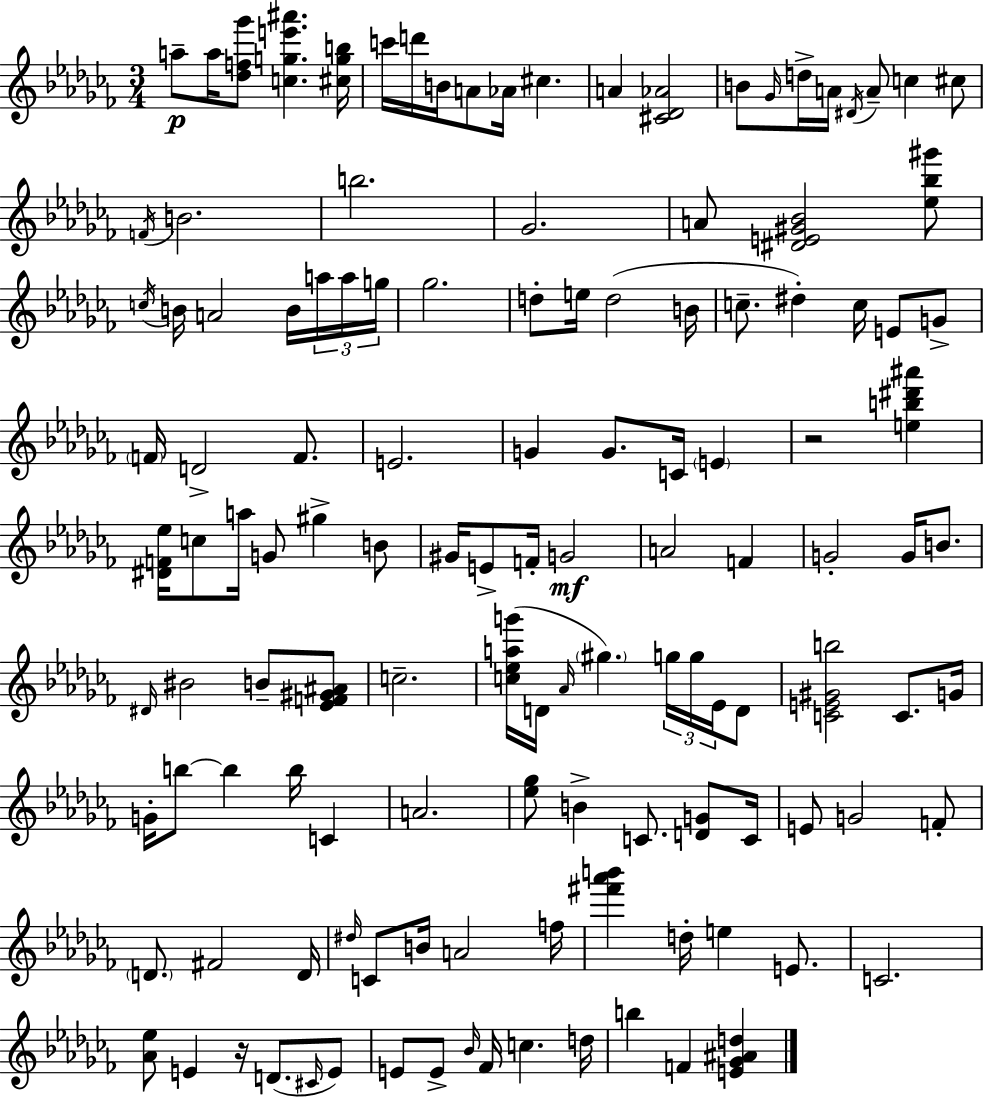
X:1
T:
M:3/4
L:1/8
K:Abm
!p!!tenuto!=a =a/2 [d=fg'] [=c=g=e'^a']3 [^c=g=b]/2 | =c'/2 =d'/2 =B/2 =A _A/2 ^c3 | =A2 [^CD_A]4 | =B {G/2} !accent!=d/2 =A/2 {/^D/2} !tenuto!=A =c2 ^c |
{/=F/2} =B6 | =b6 | G6 | =A [^D=E^GB]4 [_eb^g'] |
{/=c/2} =B/2 =A4 =B/2 (3=a/2 =a/2 =g/2 | g6 | .=d =e/2 (=d4 =B/2 | !tenuto!=c3/2 .^d2) =c/2 =E !accent!=G |
=F/2 !accent!=D4 =F3/2 | =E6 | =G2 =G3/2 =C/2 =E2 | z4 [=e=b^d'^a']2 |
[^D=Fe]/2 =c =a/2 =G !accent!^g2 =B | ^G/2 !accent!=E .=F/2 !mf!=G4 | =A4 =F2 | .=G4 =G/2 =B3/2 |
{^D/2} ^B4 !tenuto!=B [E=F^G^A] | !tenuto!=c6 | ([=ce=a=g']/2 =D/2 {_A/2} ^g3) (3=g/2 =g/2 E/2 =D | [=C=E^G=b]4 =C3/2 =G/2 |
.=G/2 =b- =b2 =b/2 =C2 | =A6 | [eg] !accent!=B2 =C3/2 [=D=G] =C/2 | =E =G4 .=F |
=D3/2 ^F4 =D/2 | {^d/2} =C =B/2 =A4 =f/2 | [^f'a'=b']2 .=d/2 =e2 =E3/2 | =C6 |
[Ae] =E2 z/2 (=D3/2 {^C/2} =E) | =E !accent!=E {B/2} F/2 =c3 =d/2 | =b2 =F2 [=EG^A=d]2 |]